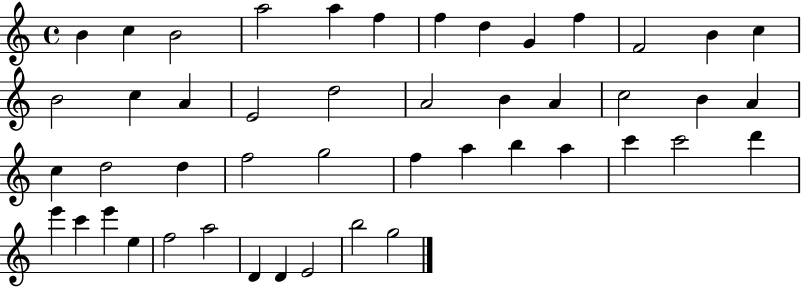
B4/q C5/q B4/h A5/h A5/q F5/q F5/q D5/q G4/q F5/q F4/h B4/q C5/q B4/h C5/q A4/q E4/h D5/h A4/h B4/q A4/q C5/h B4/q A4/q C5/q D5/h D5/q F5/h G5/h F5/q A5/q B5/q A5/q C6/q C6/h D6/q E6/q C6/q E6/q E5/q F5/h A5/h D4/q D4/q E4/h B5/h G5/h